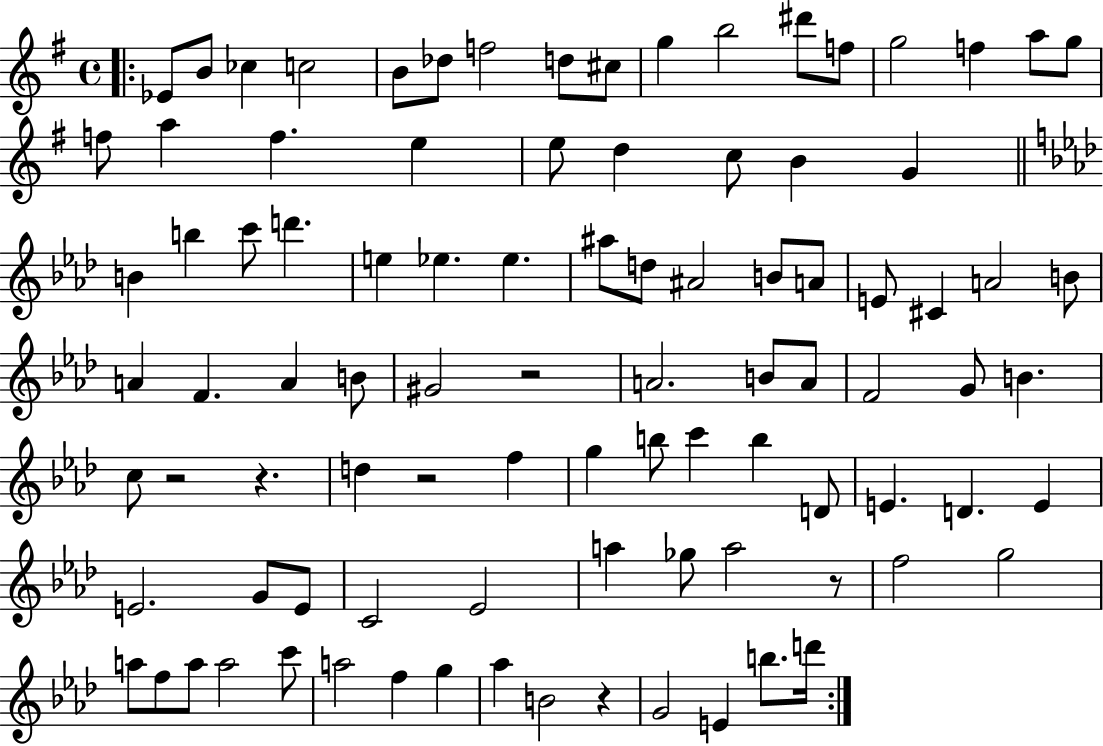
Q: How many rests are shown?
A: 6